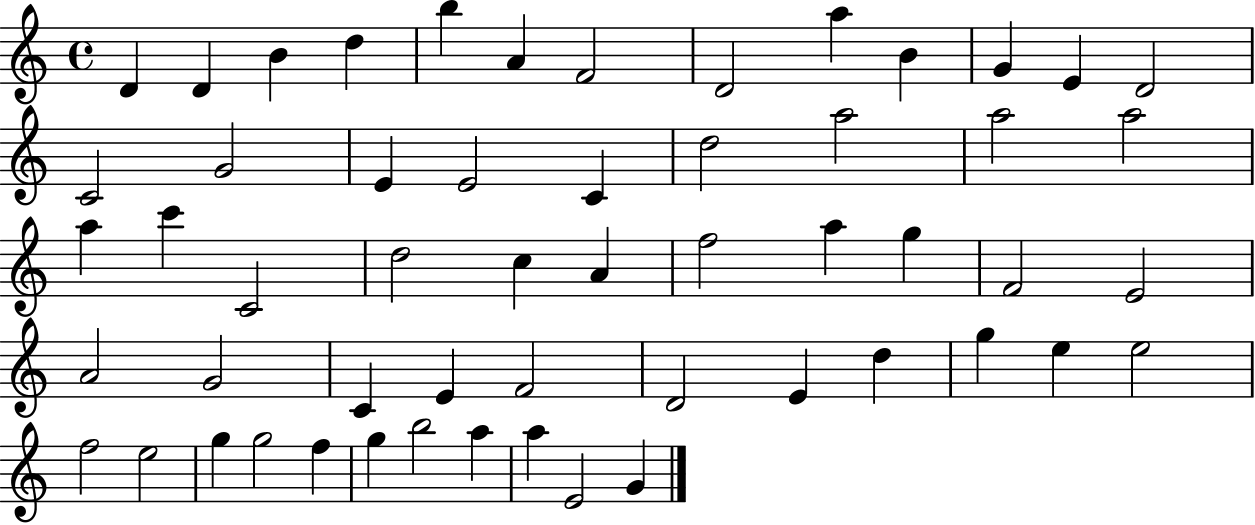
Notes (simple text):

D4/q D4/q B4/q D5/q B5/q A4/q F4/h D4/h A5/q B4/q G4/q E4/q D4/h C4/h G4/h E4/q E4/h C4/q D5/h A5/h A5/h A5/h A5/q C6/q C4/h D5/h C5/q A4/q F5/h A5/q G5/q F4/h E4/h A4/h G4/h C4/q E4/q F4/h D4/h E4/q D5/q G5/q E5/q E5/h F5/h E5/h G5/q G5/h F5/q G5/q B5/h A5/q A5/q E4/h G4/q